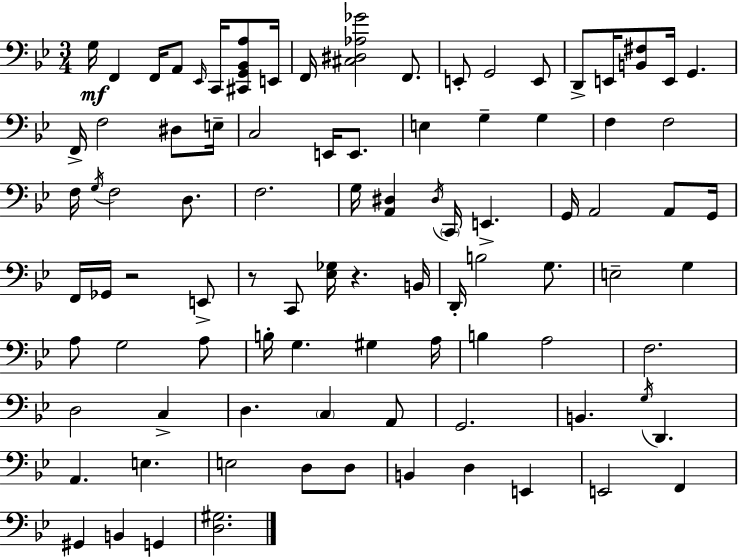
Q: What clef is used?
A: bass